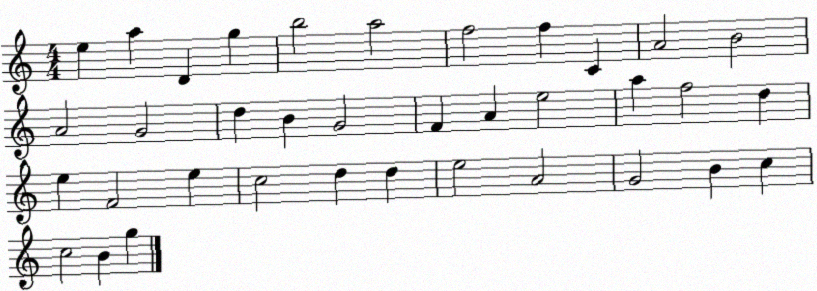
X:1
T:
M:4/4
L:1/8
K:C
e2 a2 D2 g2 | b4 a4 | f4 f2 C2 | A4 B4 |
A4 G4 | d2 B2 G4 | F2 A2 e4 | a2 f4 d2 |
e2 F4 e2 | c4 d2 d2 | e4 A4 | G4 B2 c2 |
c4 B2 g2 |]